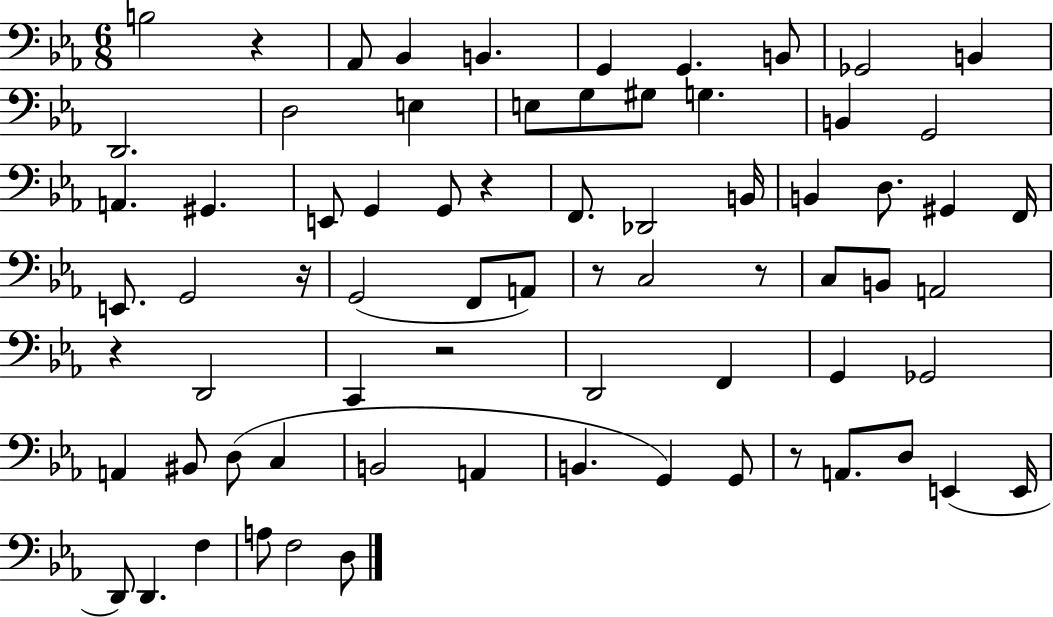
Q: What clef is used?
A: bass